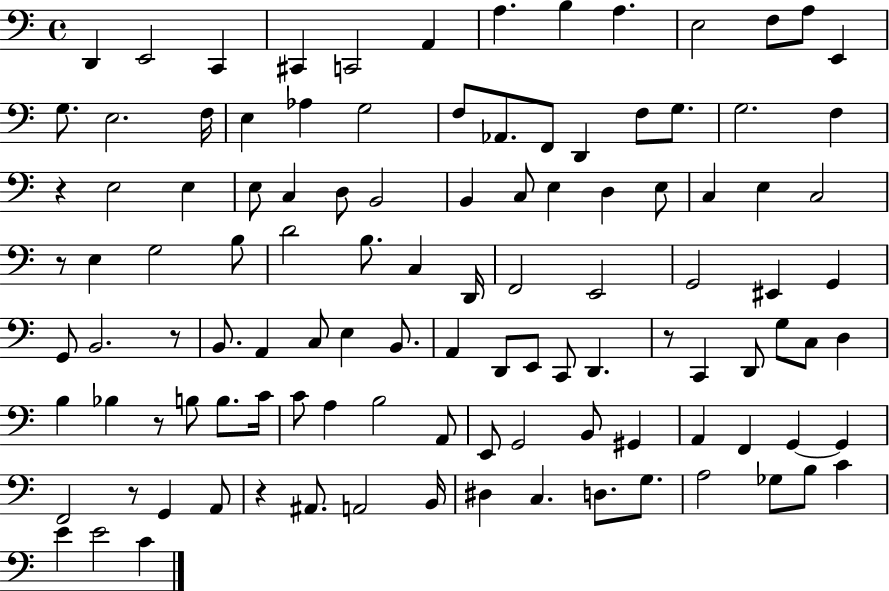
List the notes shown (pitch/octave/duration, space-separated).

D2/q E2/h C2/q C#2/q C2/h A2/q A3/q. B3/q A3/q. E3/h F3/e A3/e E2/q G3/e. E3/h. F3/s E3/q Ab3/q G3/h F3/e Ab2/e. F2/e D2/q F3/e G3/e. G3/h. F3/q R/q E3/h E3/q E3/e C3/q D3/e B2/h B2/q C3/e E3/q D3/q E3/e C3/q E3/q C3/h R/e E3/q G3/h B3/e D4/h B3/e. C3/q D2/s F2/h E2/h G2/h E#2/q G2/q G2/e B2/h. R/e B2/e. A2/q C3/e E3/q B2/e. A2/q D2/e E2/e C2/e D2/q. R/e C2/q D2/e G3/e C3/e D3/q B3/q Bb3/q R/e B3/e B3/e. C4/s C4/e A3/q B3/h A2/e E2/e G2/h B2/e G#2/q A2/q F2/q G2/q G2/q F2/h R/e G2/q A2/e R/q A#2/e. A2/h B2/s D#3/q C3/q. D3/e. G3/e. A3/h Gb3/e B3/e C4/q E4/q E4/h C4/q